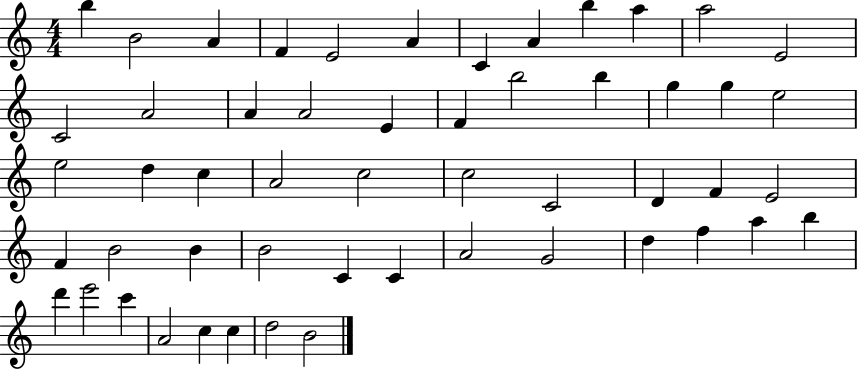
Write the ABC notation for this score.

X:1
T:
M:4/4
L:1/8
K:C
b2 B4 A2 | F2 E4 A2 | C2 A2 b2 a2 | a4 E4 |
C4 A4 | A2 A4 E2 | F2 b4 b2 | g2 g2 e4 |
e4 d2 c2 | A4 c4 | c4 C4 | D2 F2 E4 |
F2 B4 B2 | B4 C2 C2 | A4 G4 | d2 f2 a2 b2 |
d'2 e'4 c'2 | A4 c2 c2 | d4 B4 |]